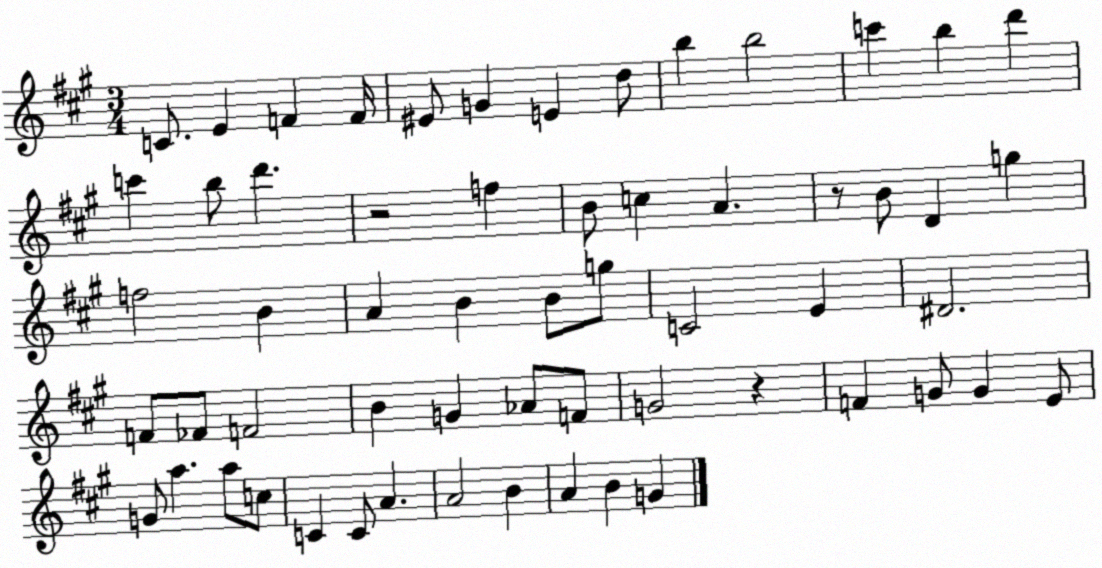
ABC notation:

X:1
T:
M:3/4
L:1/8
K:A
=C3/2 E2 =F2 =F/2 | ^E =G2 =E2 d | b2 b4 | =c'2 b2 d'2 |
=c'2 b d'3 | z4 =f2 | B =c2 A3 | z B D2 =g2 |
=f4 B2 | A2 B2 B =g | =C4 E2 | ^D6 |
=F _F =F4 | B2 =G2 _A =F | =G4 z2 | =F2 =G =G2 E |
=G a3 a =c | =C2 =C A3 | A4 B2 | A2 B2 =G2 |]